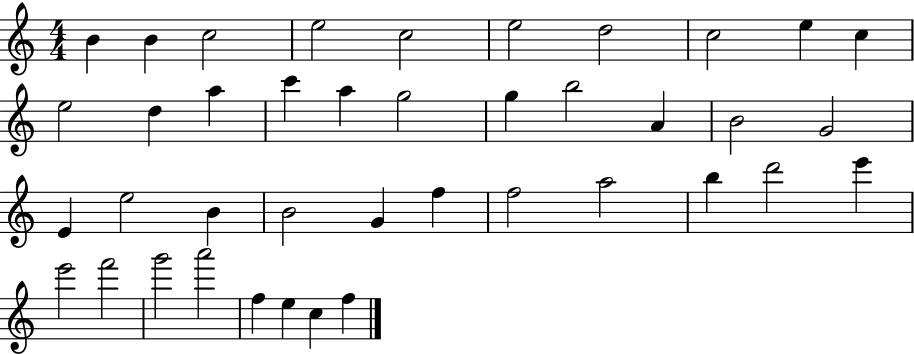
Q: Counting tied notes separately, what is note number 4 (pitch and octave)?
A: E5